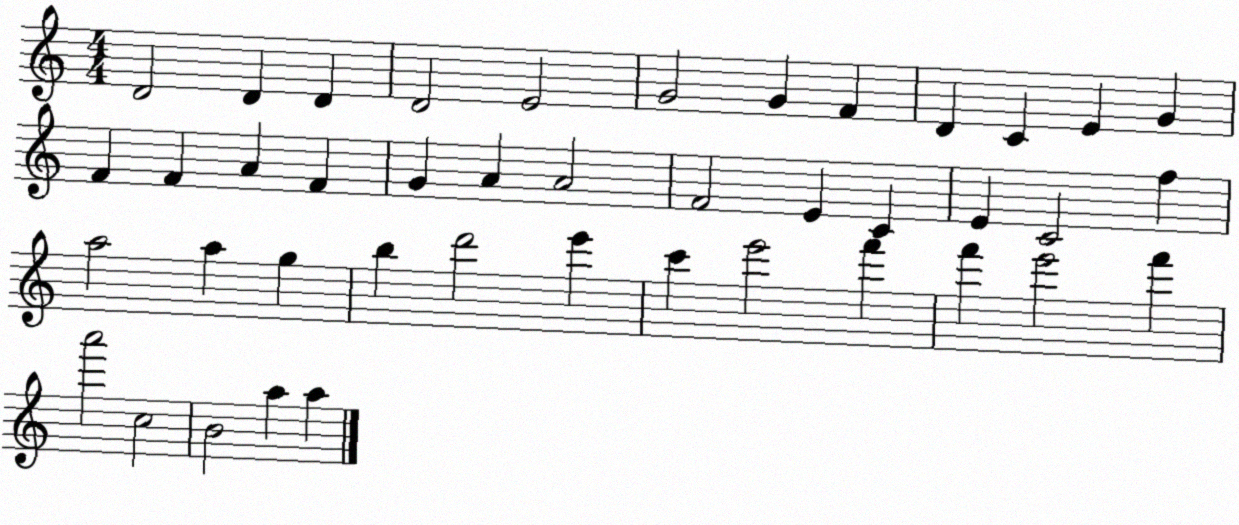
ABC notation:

X:1
T:
M:4/4
L:1/8
K:C
D4 D2 D2 | D4 E4 | G4 G2 F2 | D2 C2 E2 G2 |
F2 F2 A2 F2 | G2 A2 A4 | F4 E2 C2 | E2 C4 f2 |
a4 a2 g2 | b2 d'4 e'2 | c'2 e'4 f'2 | f'2 e'4 f'2 |
a'4 c4 | B4 a2 a2 |]